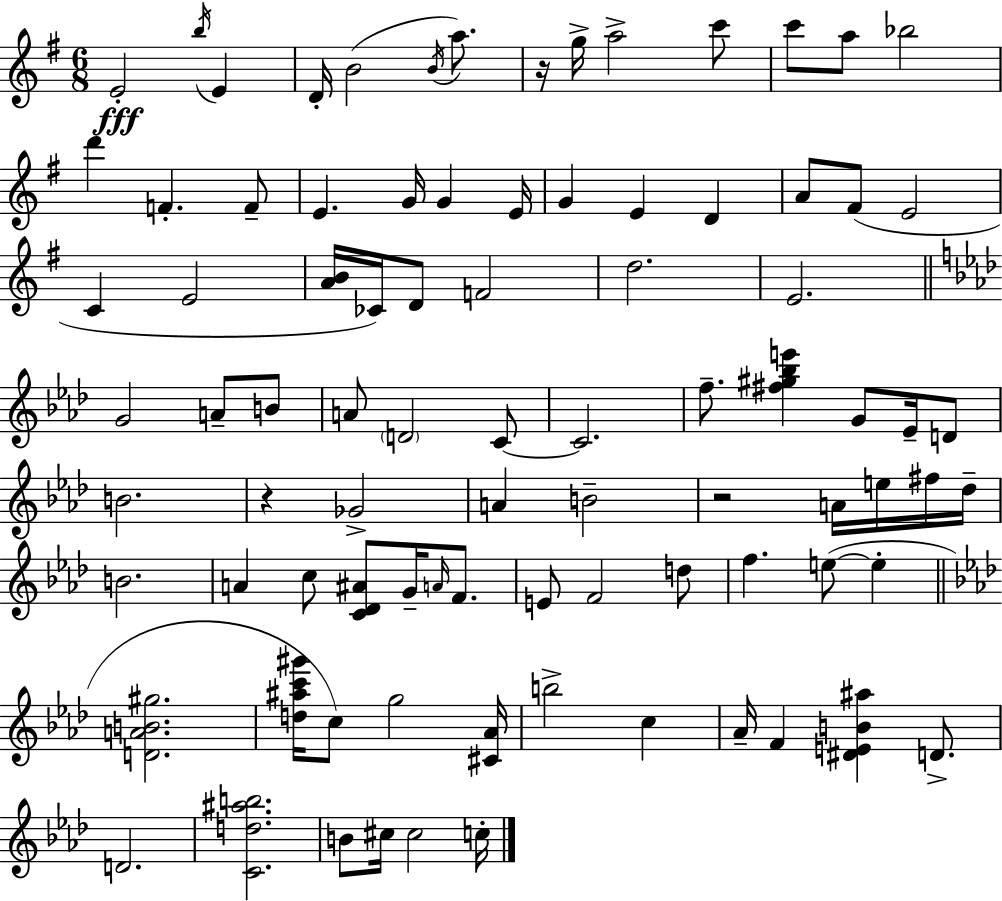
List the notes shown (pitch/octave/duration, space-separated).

E4/h {B5/s} E4/q D4/s B4/h {B4/s} A5/e. R/s G5/s A5/h C6/e C6/e A5/e Bb5/h D6/q F4/q. F4/e E4/q. G4/s G4/q E4/s G4/q E4/q D4/q A4/e F#4/e E4/h C4/q E4/h [A4,B4]/s Cb4/s D4/e F4/h D5/h. E4/h. G4/h A4/e B4/e A4/e D4/h C4/e C4/h. F5/e. [F#5,G#5,Bb5,E6]/q G4/e Eb4/s D4/e B4/h. R/q Gb4/h A4/q B4/h R/h A4/s E5/s F#5/s Db5/s B4/h. A4/q C5/e [C4,Db4,A#4]/e G4/s {A4/s} F4/e. E4/e F4/h D5/e F5/q. E5/e E5/q [D4,A4,B4,G#5]/h. [D5,A#5,C6,G#6]/s C5/e G5/h [C#4,Ab4]/s B5/h C5/q Ab4/s F4/q [D#4,E4,B4,A#5]/q D4/e. D4/h. [C4,D5,A#5,B5]/h. B4/e C#5/s C#5/h C5/s